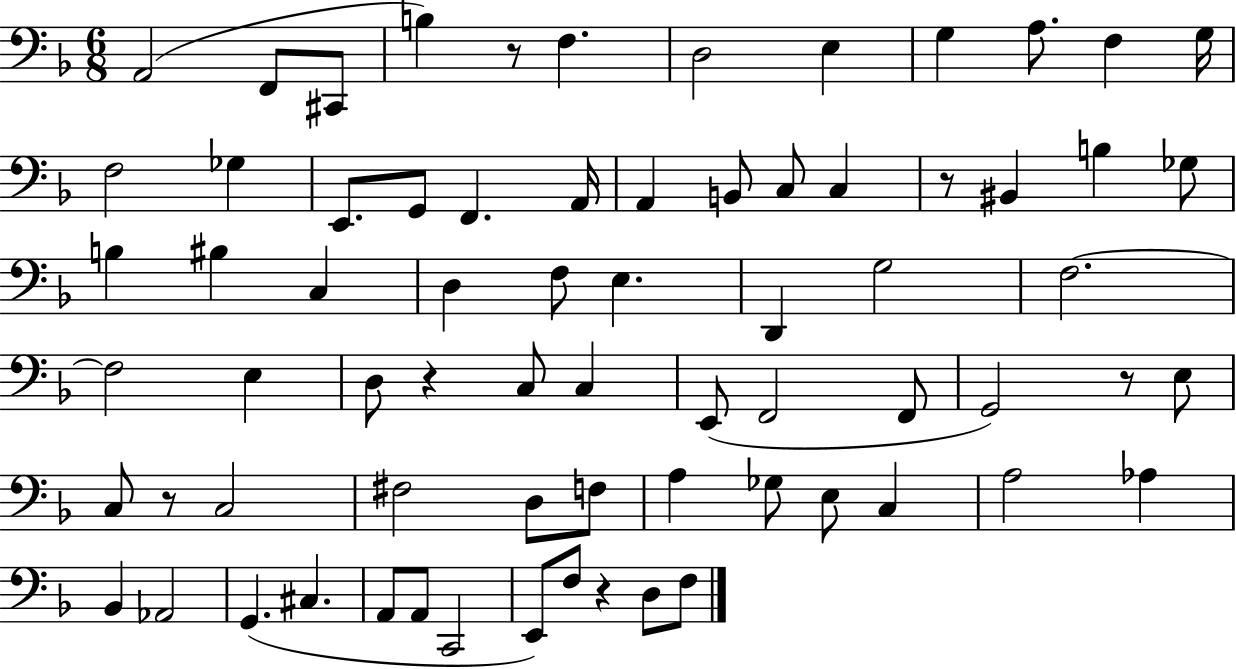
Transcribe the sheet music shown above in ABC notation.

X:1
T:
M:6/8
L:1/8
K:F clef=bass
(A,,4 F,, ^C,, | =B,2) z F,3 | D,4 E,2 | G,2 A,3/2 F,2 G,/2 |
F,4 _G,2 | E,,3/2 G,, F,,3 A,,/2 | A,,2 =B,, C, C,2 | z ^B,,2 =B,2 _G, |
=B,2 ^B,2 C,2 | D,2 F, E,3 | D,,2 G,4 | F,6- |
F,4 E,2 | D, z2 C, C,2 | (E,, F,,4 F,, | G,,4) z E, |
C, z C,4 | ^F,4 D, =F, | A,2 _G, E, C,2 | A,4 _A,2 |
B,,2 _A,,4 | (G,,3 ^C,3 | A,, A,, C,,4 | E,,) F, z2 D, F, |]